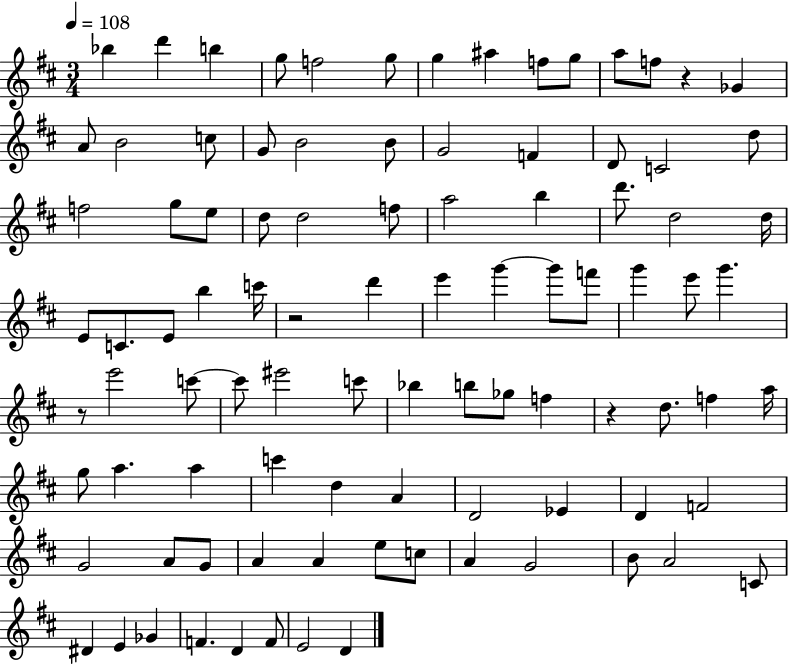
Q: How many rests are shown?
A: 4